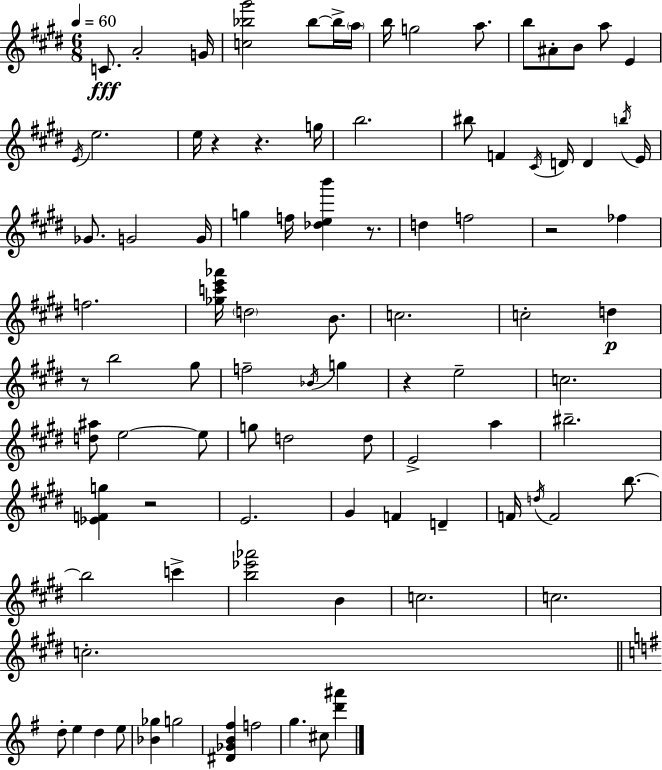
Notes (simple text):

C4/e. A4/h G4/s [C5,Bb5,G#6]/h Bb5/e Bb5/s A5/s B5/s G5/h A5/e. B5/e A#4/e B4/e A5/e E4/q {E4/s} E5/h. E5/s R/q R/q. G5/s B5/h. B#5/e F4/q {C#4/s} D4/s D4/q {B5/s} E4/s Gb4/e. G4/h G4/s G5/q F5/s [Db5,E5,B6]/q R/e. D5/q F5/h R/h Fb5/q F5/h. [Gb5,C6,E6,Ab6]/s D5/h B4/e. C5/h. C5/h D5/q R/e B5/h G#5/e F5/h {Bb4/s} G5/q R/q E5/h C5/h. [D5,A#5]/e E5/h E5/e G5/e D5/h D5/e E4/h A5/q B#5/h. [Eb4,F4,G5]/q R/h E4/h. G#4/q F4/q D4/q F4/s {D5/s} F4/h B5/e. B5/h C6/q [B5,Eb6,Ab6]/h B4/q C5/h. C5/h. C5/h. D5/e E5/q D5/q E5/e [Bb4,Gb5]/q G5/h [D#4,Gb4,B4,F#5]/q F5/h G5/q. C#5/e [D6,A#6]/q